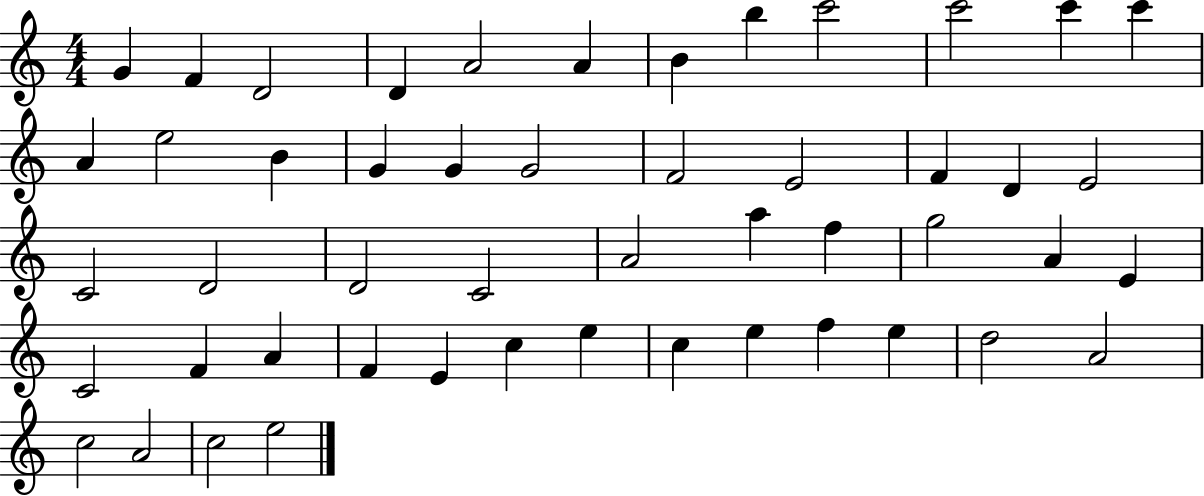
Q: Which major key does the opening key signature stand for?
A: C major